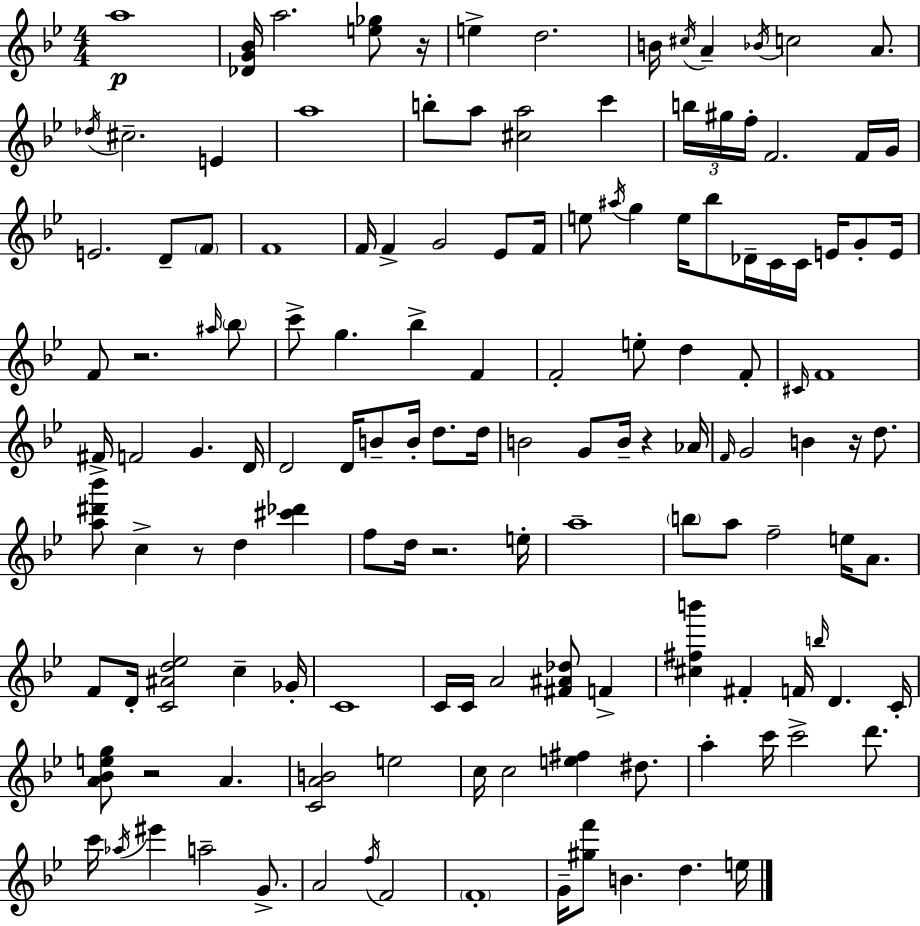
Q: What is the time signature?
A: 4/4